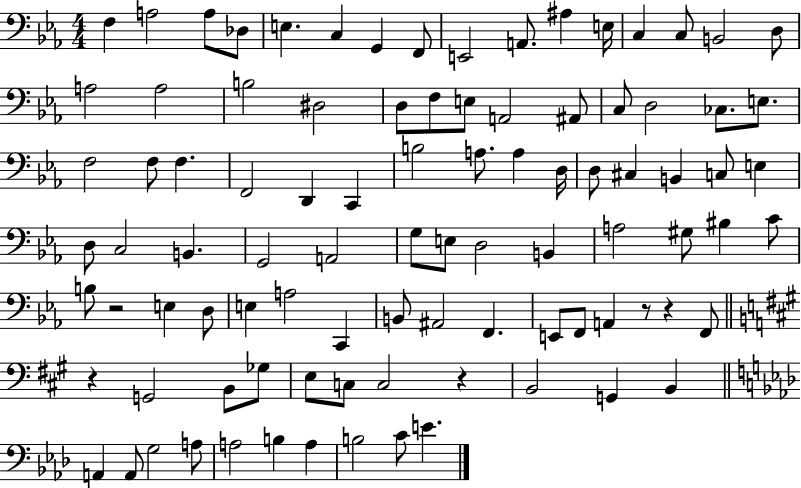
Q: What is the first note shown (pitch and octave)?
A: F3